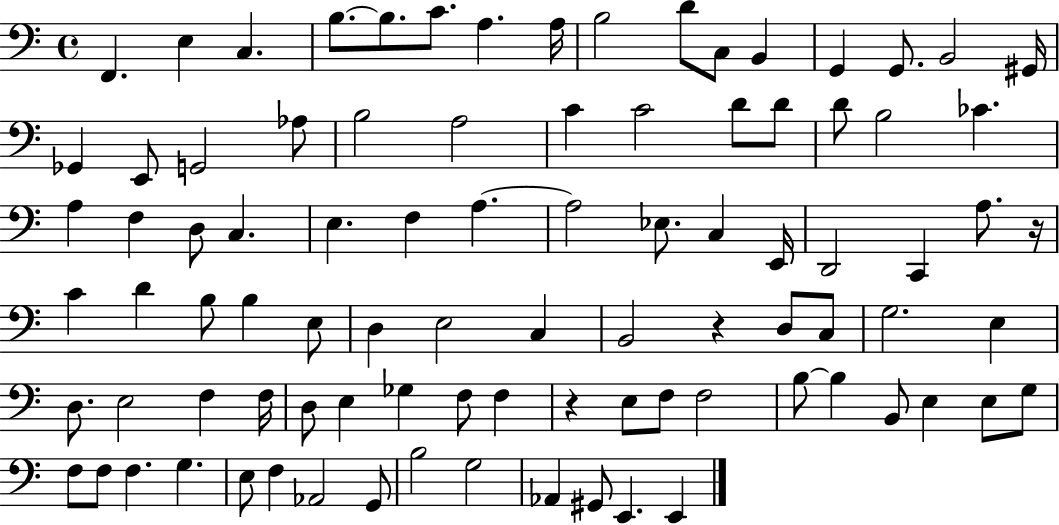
X:1
T:
M:C
L:1/8
K:C clef=bass
F,,3 E,2 C,3 | B,3/2- B,3/2 C3/2 A,3 A,/2 | B,4 D C, B,,2 | G,,2 G,,3/2 B,,4 ^G,,/2 |
_G,,2 E,, =G,,4 _A, | B,4 A,4 | C2 C4 D D | D B,4 _C3 |
A,2 F,2 D, C,3 | E,3 F,2 A,3- | A,4 _E,3/2 C,2 =E,,/2 | D,,4 C,,2 A,3/2 z/2 |
C2 D2 B, B,2 E, | D,2 E,4 C,2 | B,,4 z2 D, C, | G,6 E,2 |
D,3/2 E,4 F,2 F,/2 | D, E,2 _G,2 F, F,2 | z2 E, F, F,4 | B,- B,2 B,, E,2 E, G, |
F, F, F,3 G,3 | E, F,2 _A,,4 G,, | B,4 G,4 | _A,,2 ^G,, E,,3 E,,2 |]